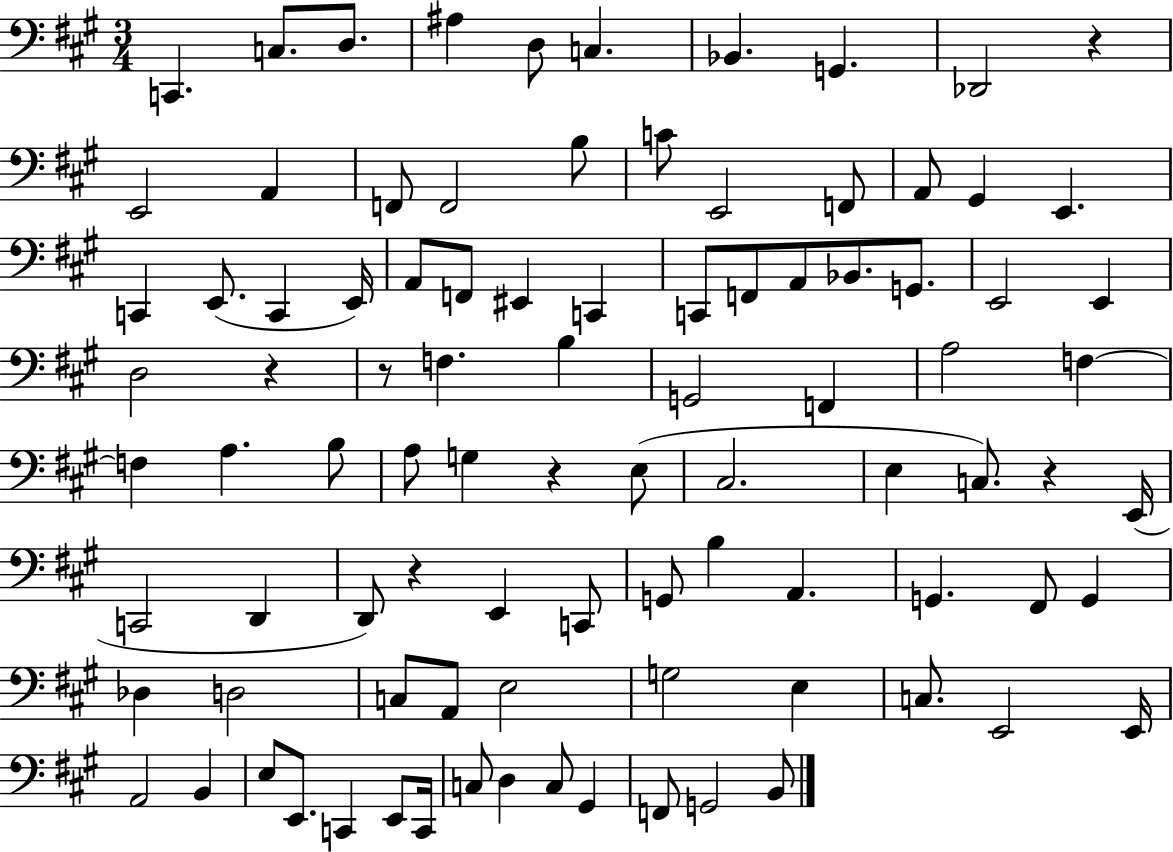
C2/q. C3/e. D3/e. A#3/q D3/e C3/q. Bb2/q. G2/q. Db2/h R/q E2/h A2/q F2/e F2/h B3/e C4/e E2/h F2/e A2/e G#2/q E2/q. C2/q E2/e. C2/q E2/s A2/e F2/e E#2/q C2/q C2/e F2/e A2/e Bb2/e. G2/e. E2/h E2/q D3/h R/q R/e F3/q. B3/q G2/h F2/q A3/h F3/q F3/q A3/q. B3/e A3/e G3/q R/q E3/e C#3/h. E3/q C3/e. R/q E2/s C2/h D2/q D2/e R/q E2/q C2/e G2/e B3/q A2/q. G2/q. F#2/e G2/q Db3/q D3/h C3/e A2/e E3/h G3/h E3/q C3/e. E2/h E2/s A2/h B2/q E3/e E2/e. C2/q E2/e C2/s C3/e D3/q C3/e G#2/q F2/e G2/h B2/e